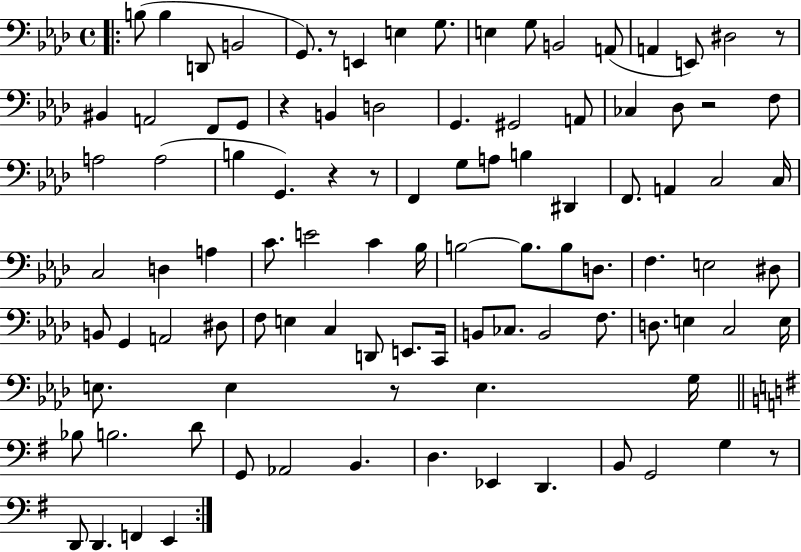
X:1
T:
M:C
L:1/8
K:Ab clef=bass
|: (=B, =B,2 =D,, =B,,4 | G,,3/2) z =E,,2 =E,2 G,3/2 | =E,2 G, =B,,4 (=A,, | =A,,2 =E,,) ^D,4 z |
^B,,2 =A,,4 F,, G,, | z2 =B,,2 =D,4 | G,,3 ^G,,4 =A,, | _C,2 D, z4 F, |
=A,4 (=A,4 | =B,2 G,,3) z2 z | F,,2 G, =A, =B,2 ^D,,2 | F,,3/2 =A,,2 C,4 C,/2 |
C,4 =D,2 =A,2 | C3/2 =E4 C2 B,/2 | =B,4- =B,3/2 =B, =D,3/2 | F,3 =E,4 ^D, |
=B,, G,,2 =A,,4 ^D, | F, =E,2 C,2 =D,, =E,,3/2 C,,/2 | =B,, _C,3/2 =B,,4 F,3/2 | =D,3/2 =E,2 C,4 =E,/2 |
=E,3/2 =E,2 z =E,3 G,/2 ||
K:G clef=bass
_B, =B,6 D | G,, _A,,4 B,,3 | D,3 _E,,2 D,,3 | B,, G,,4 G,2 z |
D,, D,,3 =F,,2 E,,2 :|